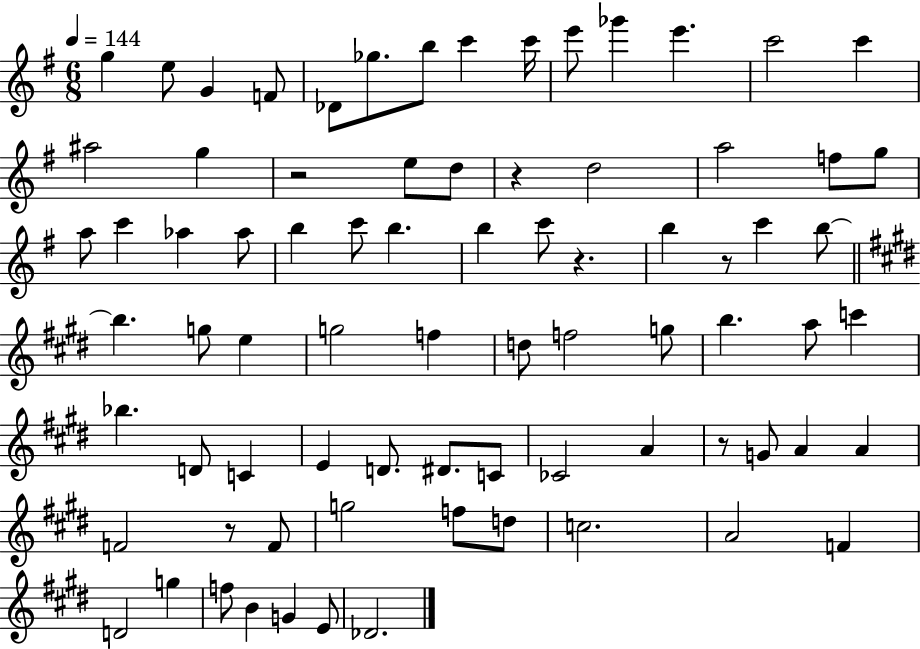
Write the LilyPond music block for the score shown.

{
  \clef treble
  \numericTimeSignature
  \time 6/8
  \key g \major
  \tempo 4 = 144
  g''4 e''8 g'4 f'8 | des'8 ges''8. b''8 c'''4 c'''16 | e'''8 ges'''4 e'''4. | c'''2 c'''4 | \break ais''2 g''4 | r2 e''8 d''8 | r4 d''2 | a''2 f''8 g''8 | \break a''8 c'''4 aes''4 aes''8 | b''4 c'''8 b''4. | b''4 c'''8 r4. | b''4 r8 c'''4 b''8~ | \break \bar "||" \break \key e \major b''4. g''8 e''4 | g''2 f''4 | d''8 f''2 g''8 | b''4. a''8 c'''4 | \break bes''4. d'8 c'4 | e'4 d'8. dis'8. c'8 | ces'2 a'4 | r8 g'8 a'4 a'4 | \break f'2 r8 f'8 | g''2 f''8 d''8 | c''2. | a'2 f'4 | \break d'2 g''4 | f''8 b'4 g'4 e'8 | des'2. | \bar "|."
}